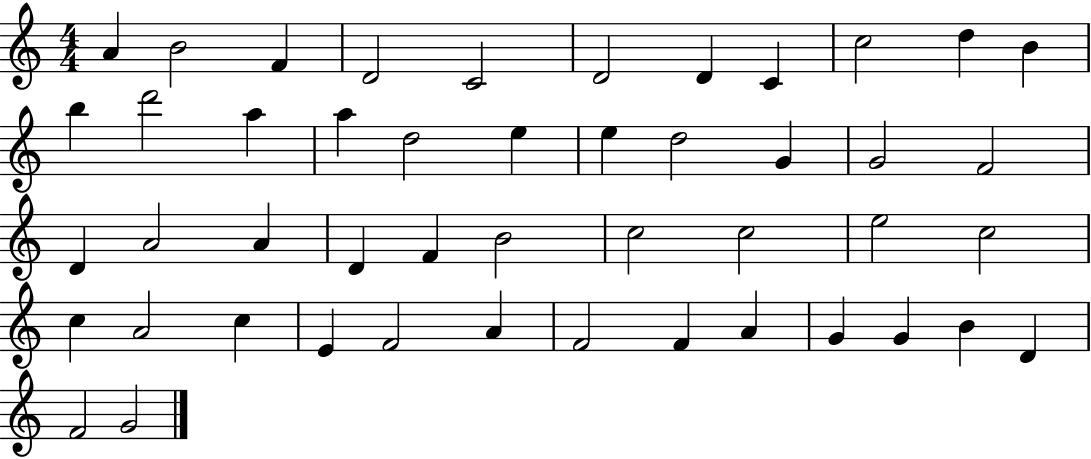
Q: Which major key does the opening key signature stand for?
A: C major